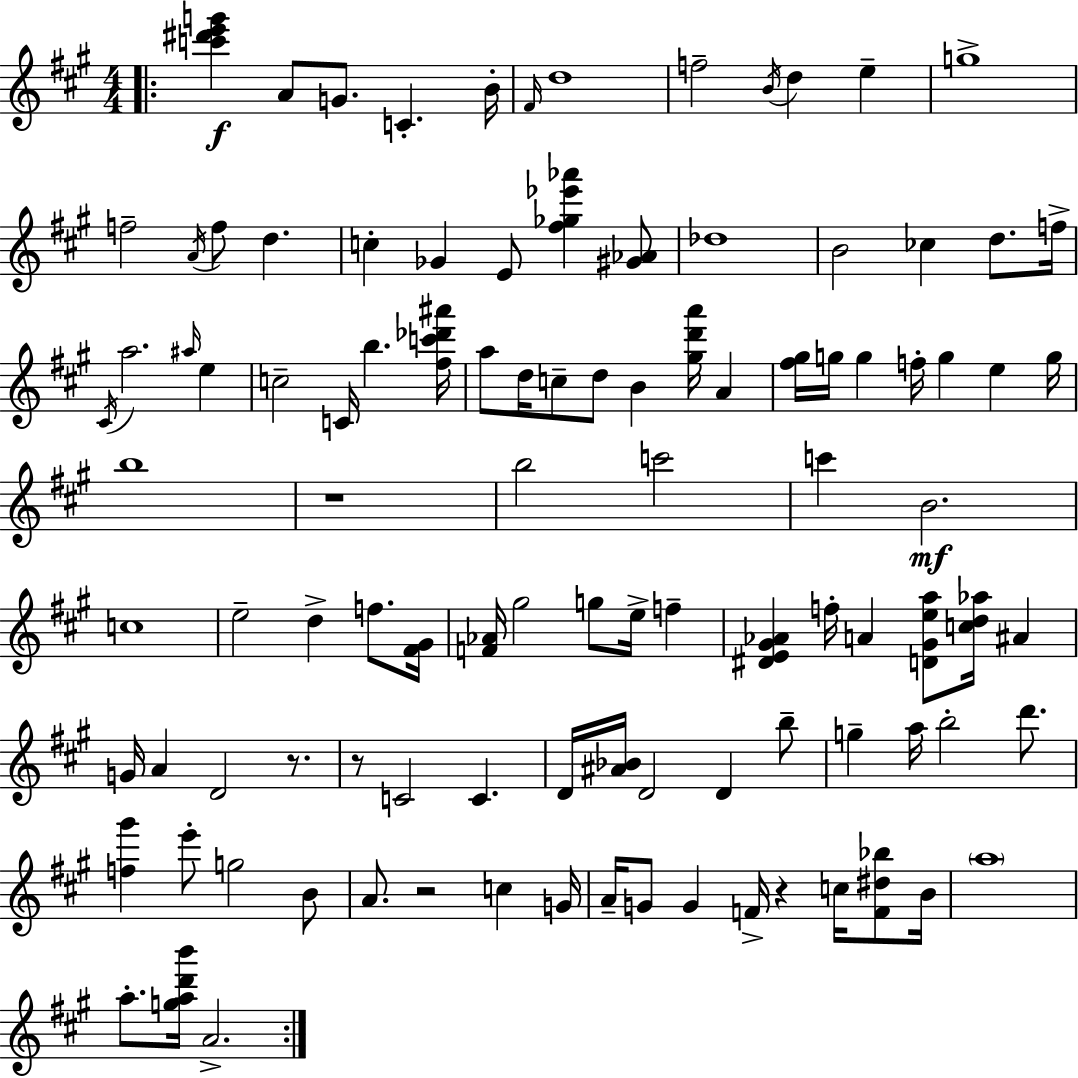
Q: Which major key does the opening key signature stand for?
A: A major